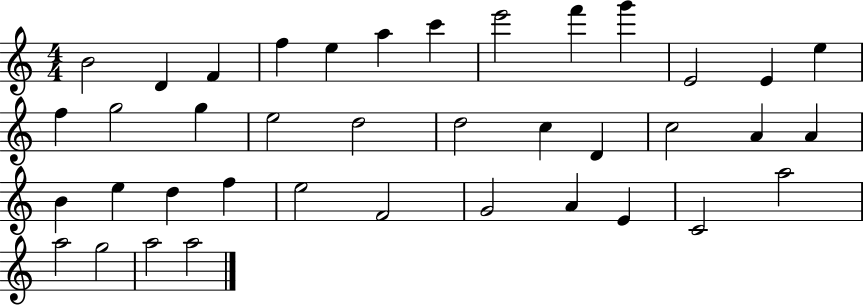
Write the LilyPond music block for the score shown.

{
  \clef treble
  \numericTimeSignature
  \time 4/4
  \key c \major
  b'2 d'4 f'4 | f''4 e''4 a''4 c'''4 | e'''2 f'''4 g'''4 | e'2 e'4 e''4 | \break f''4 g''2 g''4 | e''2 d''2 | d''2 c''4 d'4 | c''2 a'4 a'4 | \break b'4 e''4 d''4 f''4 | e''2 f'2 | g'2 a'4 e'4 | c'2 a''2 | \break a''2 g''2 | a''2 a''2 | \bar "|."
}